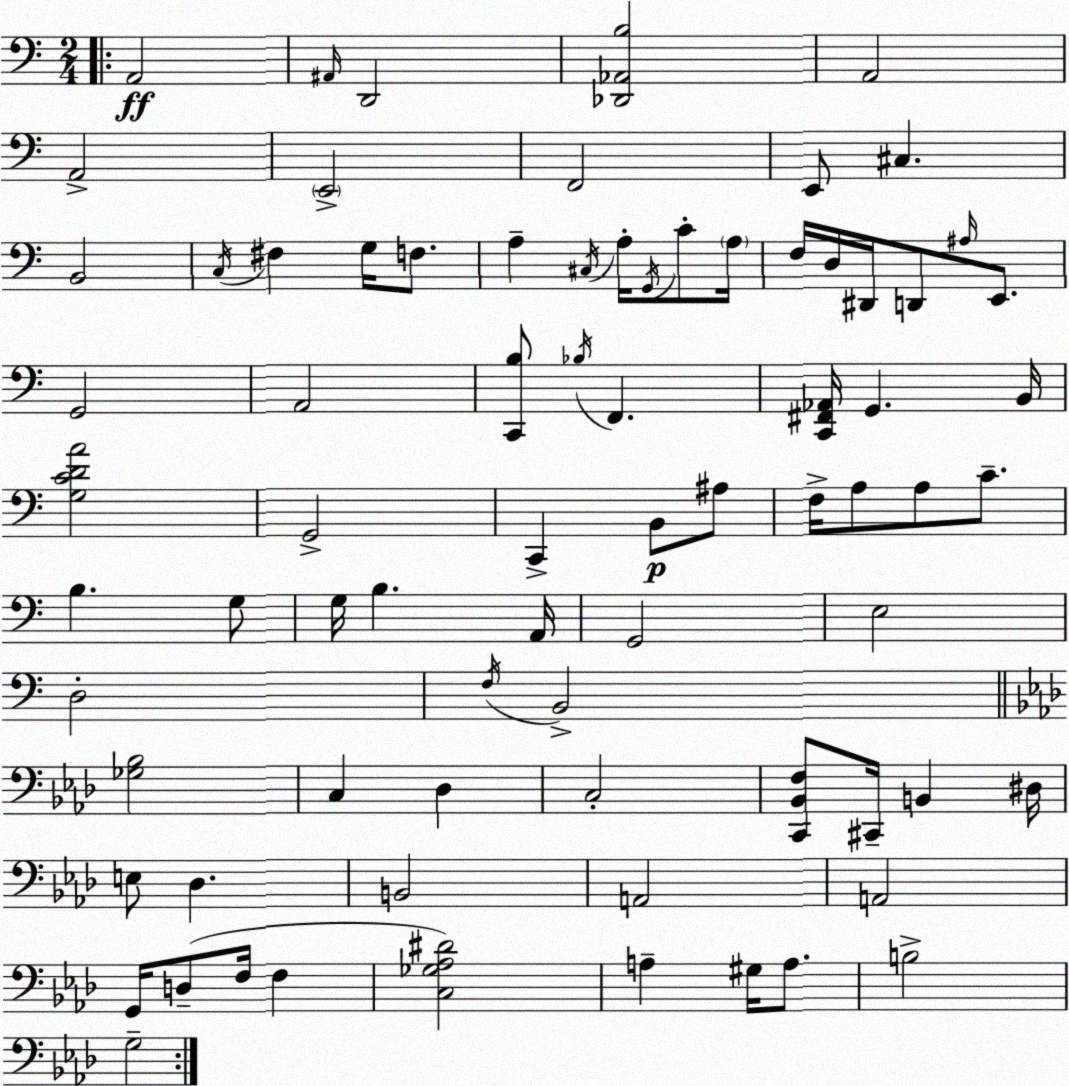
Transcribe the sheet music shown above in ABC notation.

X:1
T:
M:2/4
L:1/8
K:Am clef=bass
|: !ff!A,,4 | {^A,,/2} D,,4 | [_D,,_A,,B,]4 | A,,4 |
!accent!A,,4 | !accent!E,,4 | F,,4 | E,, ^C,3 |
B,,4 | {/C,/2} ^F,2 G,/2 =F,3/2 | !tenuto!A,2 {/^C,/2} .A,/2 {/G,,/2} .=C A,/2 | F,/2 D,/2 ^D,,/2 =D,, {^A,/2} E,,3/2 |
G,,4 | A,,4 | [C,,B,] {/_B,/2} F,,3 | [C,,^F,,_A,,]/2 G,,3 B,,/2 |
[G,CDA]4 | !accent!G,,4 | !accent!C,,2 !p!B,, ^A, | !accent!F,/2 A, A, !tenuto!C3/2 |
B,3 G, | G,/2 B,3 A,,/2 | G,,4 | E,4 |
.D,4 | {/F,/2} !accent!B,,4 ||
K:Ab clef=bass
[_G,B,]4 | C,2 D,2 | .C,4 | [C,,B,,F,] !tenuto!^C,,/2 =B,,2 ^D,/2 |
=E, D,3 | =B,,4 | =A,,4 | =A,,4 |
G,,/2 (!tenuto!=D, F,/2 F,2 | [C,_G,A,^D]4) | !tenuto!=A,2 ^G,/2 =A,3/2 | !accent!=B,4 |
!tenuto!G,4 :|